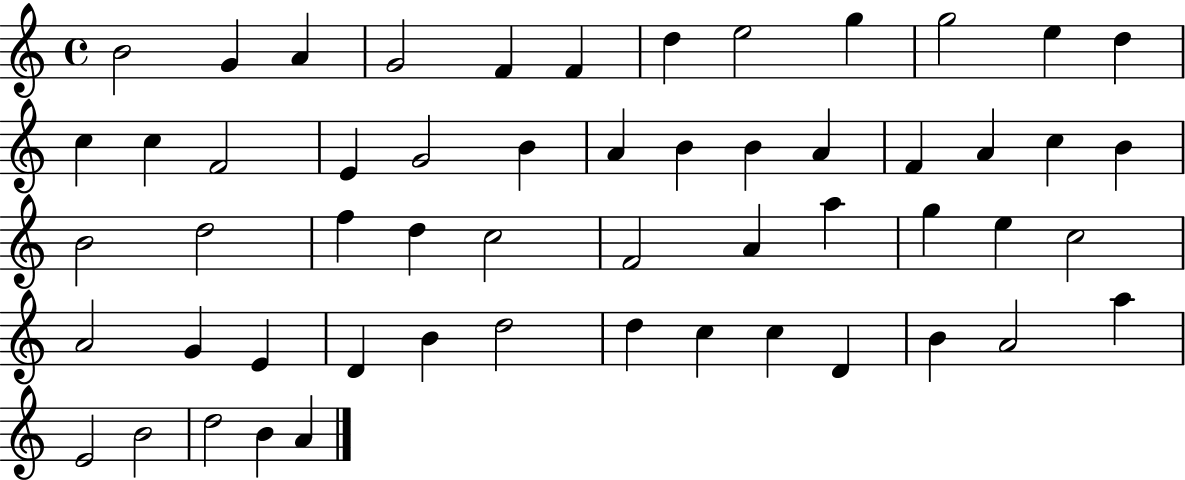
B4/h G4/q A4/q G4/h F4/q F4/q D5/q E5/h G5/q G5/h E5/q D5/q C5/q C5/q F4/h E4/q G4/h B4/q A4/q B4/q B4/q A4/q F4/q A4/q C5/q B4/q B4/h D5/h F5/q D5/q C5/h F4/h A4/q A5/q G5/q E5/q C5/h A4/h G4/q E4/q D4/q B4/q D5/h D5/q C5/q C5/q D4/q B4/q A4/h A5/q E4/h B4/h D5/h B4/q A4/q